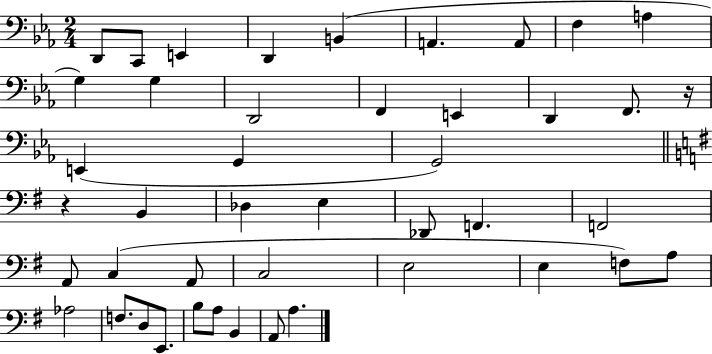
D2/e C2/e E2/q D2/q B2/q A2/q. A2/e F3/q A3/q G3/q G3/q D2/h F2/q E2/q D2/q F2/e. R/s E2/q G2/q G2/h R/q B2/q Db3/q E3/q Db2/e F2/q. F2/h A2/e C3/q A2/e C3/h E3/h E3/q F3/e A3/e Ab3/h F3/e. D3/e E2/e. B3/e A3/e B2/q A2/e A3/q.